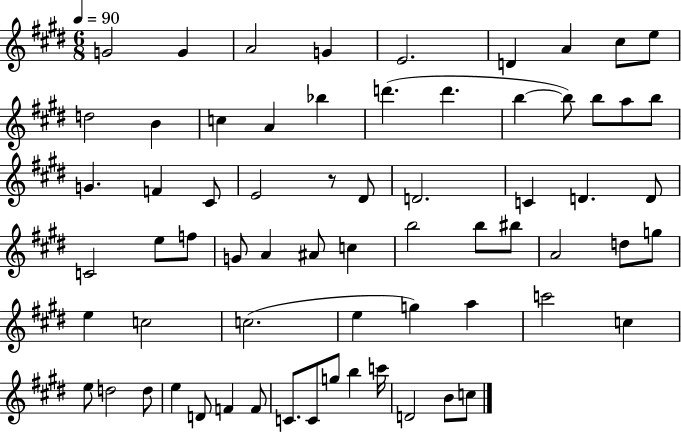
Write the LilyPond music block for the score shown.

{
  \clef treble
  \numericTimeSignature
  \time 6/8
  \key e \major
  \tempo 4 = 90
  g'2 g'4 | a'2 g'4 | e'2. | d'4 a'4 cis''8 e''8 | \break d''2 b'4 | c''4 a'4 bes''4 | d'''4.( d'''4. | b''4~ b''8) b''8 a''8 b''8 | \break g'4. f'4 cis'8 | e'2 r8 dis'8 | d'2. | c'4 d'4. d'8 | \break c'2 e''8 f''8 | g'8 a'4 ais'8 c''4 | b''2 b''8 bis''8 | a'2 d''8 g''8 | \break e''4 c''2 | c''2.( | e''4 g''4) a''4 | c'''2 c''4 | \break e''8 d''2 d''8 | e''4 d'8 f'4 f'8 | c'8. c'8 g''8 b''4 c'''16 | d'2 b'8 c''8 | \break \bar "|."
}